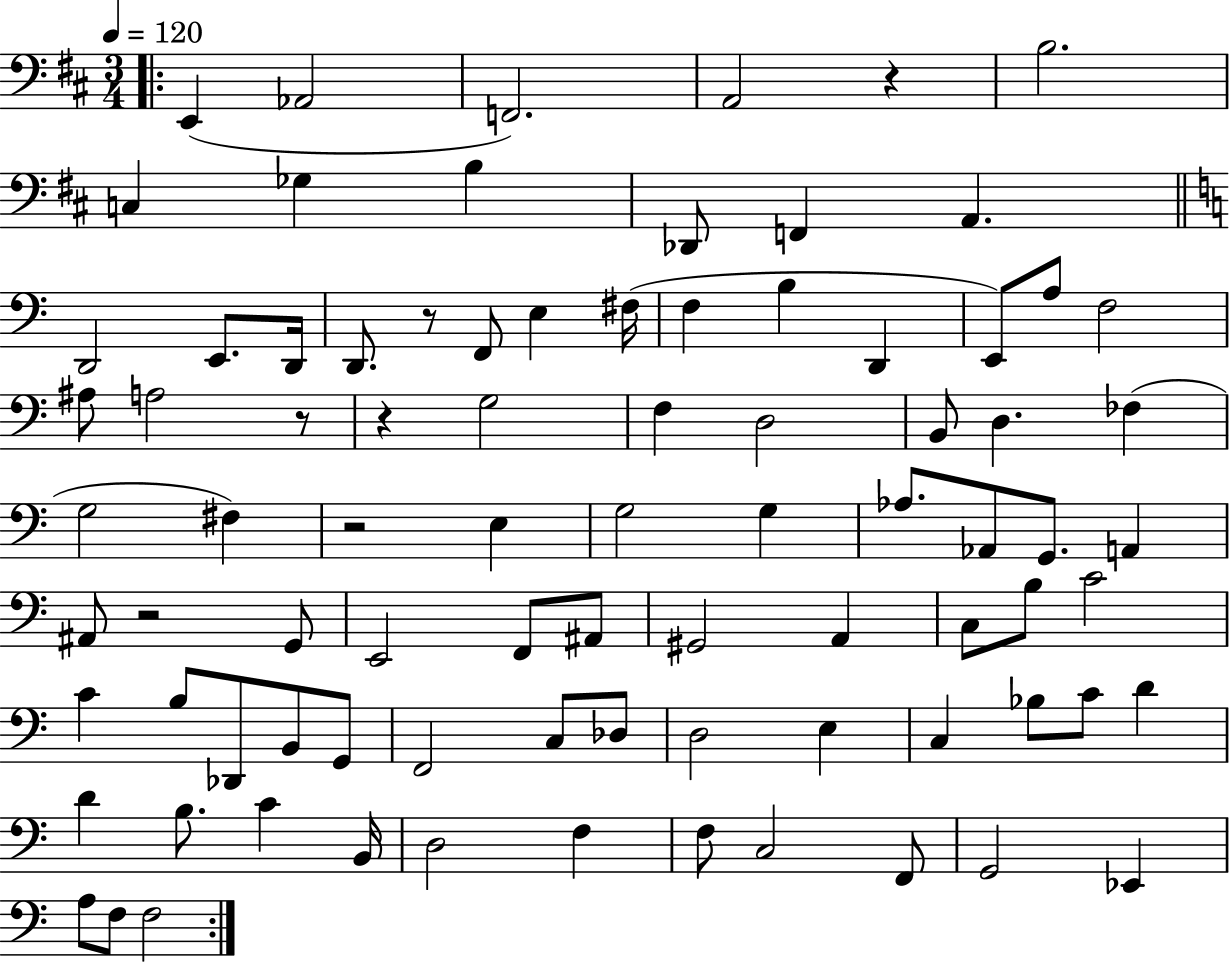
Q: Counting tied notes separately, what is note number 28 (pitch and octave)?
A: F3